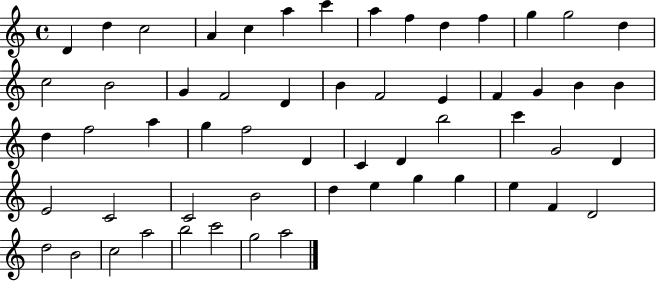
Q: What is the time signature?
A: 4/4